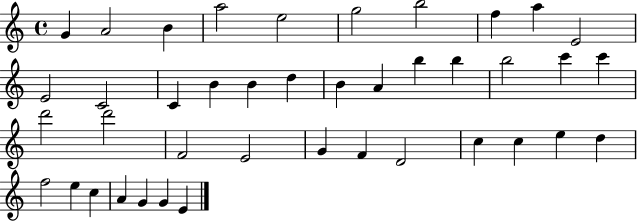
{
  \clef treble
  \time 4/4
  \defaultTimeSignature
  \key c \major
  g'4 a'2 b'4 | a''2 e''2 | g''2 b''2 | f''4 a''4 e'2 | \break e'2 c'2 | c'4 b'4 b'4 d''4 | b'4 a'4 b''4 b''4 | b''2 c'''4 c'''4 | \break d'''2 d'''2 | f'2 e'2 | g'4 f'4 d'2 | c''4 c''4 e''4 d''4 | \break f''2 e''4 c''4 | a'4 g'4 g'4 e'4 | \bar "|."
}